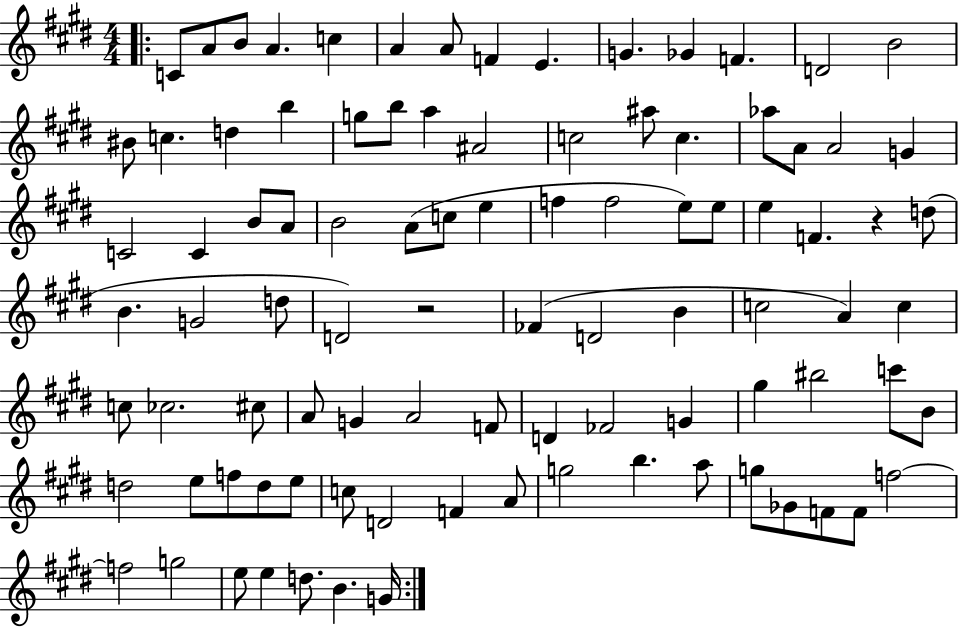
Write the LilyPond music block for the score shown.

{
  \clef treble
  \numericTimeSignature
  \time 4/4
  \key e \major
  \repeat volta 2 { \bar ".|:" c'8 a'8 b'8 a'4. c''4 | a'4 a'8 f'4 e'4. | g'4. ges'4 f'4. | d'2 b'2 | \break bis'8 c''4. d''4 b''4 | g''8 b''8 a''4 ais'2 | c''2 ais''8 c''4. | aes''8 a'8 a'2 g'4 | \break c'2 c'4 b'8 a'8 | b'2 a'8( c''8 e''4 | f''4 f''2 e''8) e''8 | e''4 f'4. r4 d''8( | \break b'4. g'2 d''8 | d'2) r2 | fes'4( d'2 b'4 | c''2 a'4) c''4 | \break c''8 ces''2. cis''8 | a'8 g'4 a'2 f'8 | d'4 fes'2 g'4 | gis''4 bis''2 c'''8 b'8 | \break d''2 e''8 f''8 d''8 e''8 | c''8 d'2 f'4 a'8 | g''2 b''4. a''8 | g''8 ges'8 f'8 f'8 f''2~ | \break f''2 g''2 | e''8 e''4 d''8. b'4. g'16 | }
}